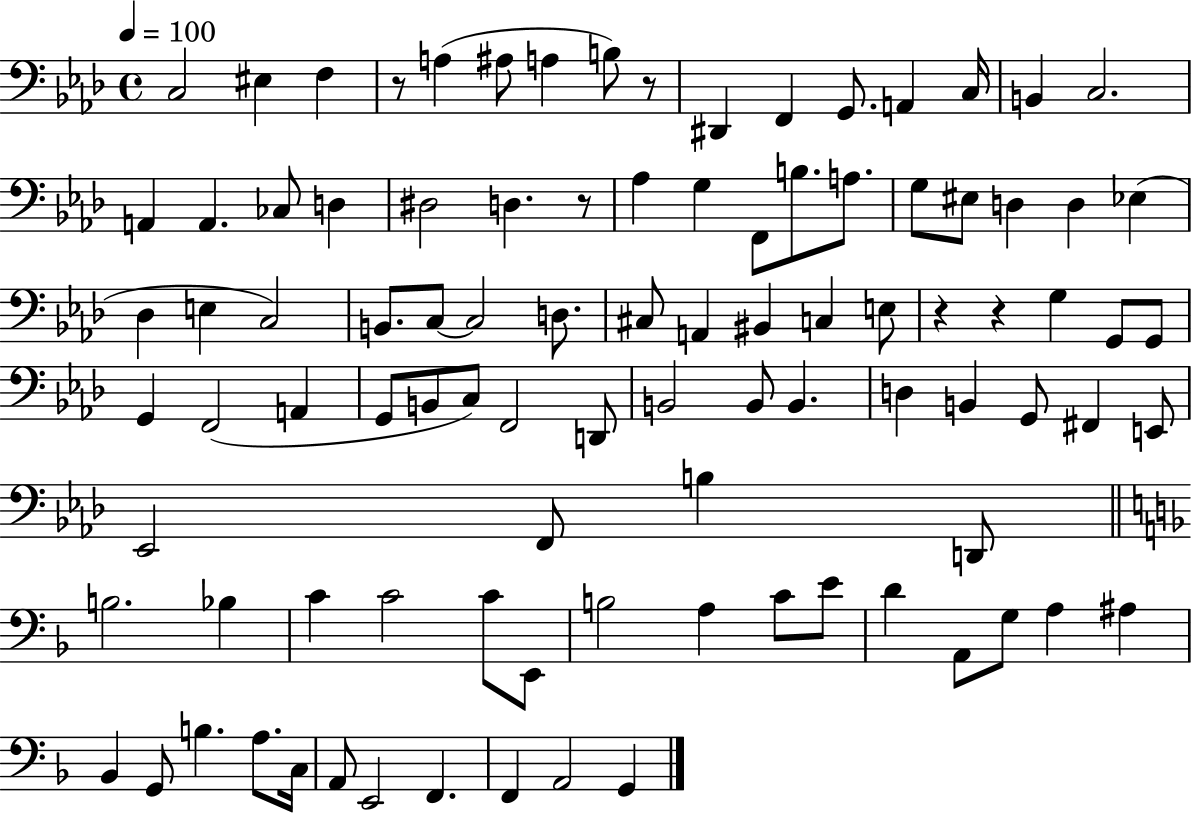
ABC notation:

X:1
T:
M:C
L:1/8
Q:1/4=100
K:Ab clef=bass
C,4 ^E,2 F,2 | z (=A,2 ^A, =A,2 =B,) z | ^D,,2 F,,2 G,,3/2 =A,,2 C,/2 | =B,,2 C,6 |
=A,,2 =A,,3 _C, =D,2 | ^D,4 =D,3 z | A,2 G,2 F,, =B,3/2 =A,3/2 | G, ^E, =D,2 =D,2 (_E,2 |
D,2 =E,2 C,4) | =B,,3/2 C,- C,4 =D,3/2 | ^C, =A,,2 ^B,,2 =C,2 =E, | z2 z2 G,2 G,, G,, |
G,,2 (F,,4 =A,,2 | G,, =B,, C,) F,,4 =D,, | =B,,4 =B,, =B,,3 | =D,2 =B,,2 G,, ^F,,2 =E,, |
E,,4 F,, =B,2 =D,, ||
K:F clef=bass
=B,6 _B,2 | C2 C4 C E,, | =B,4 A,2 C E | D2 A,, G, A,2 ^A,2 |
B,,2 G,, =B,3 A,3/2 C,/2 | A,, E,,4 F,,3 | F,,2 A,,4 G,,2 |]